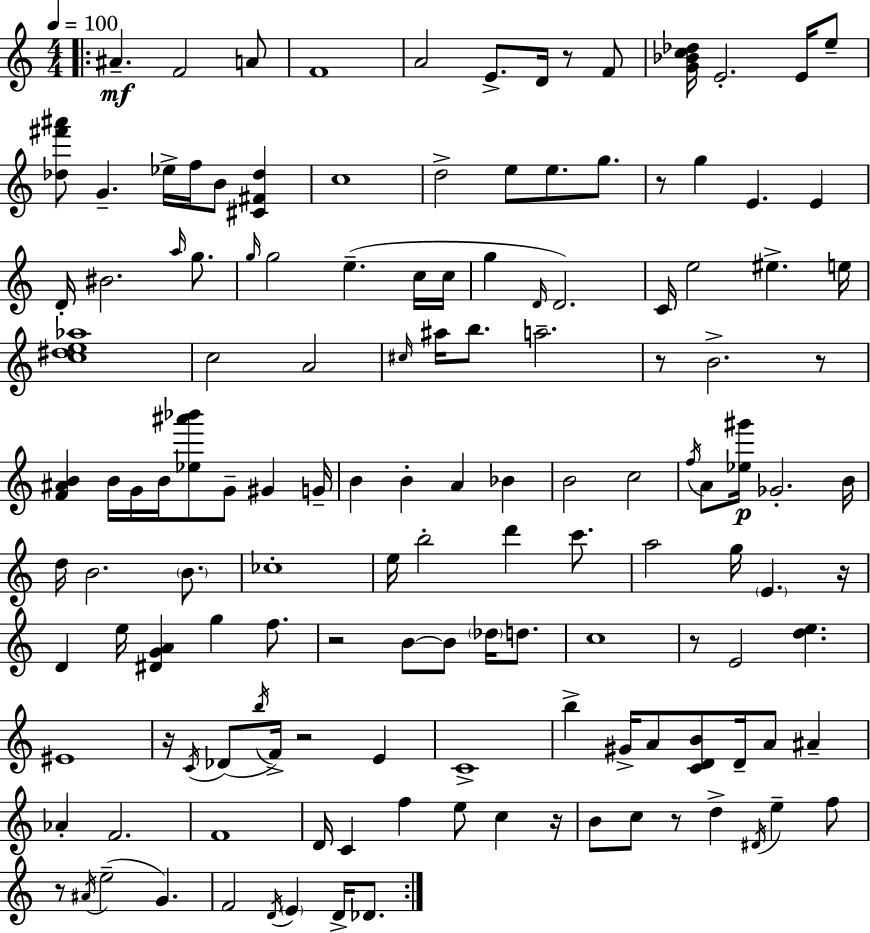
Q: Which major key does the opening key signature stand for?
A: C major